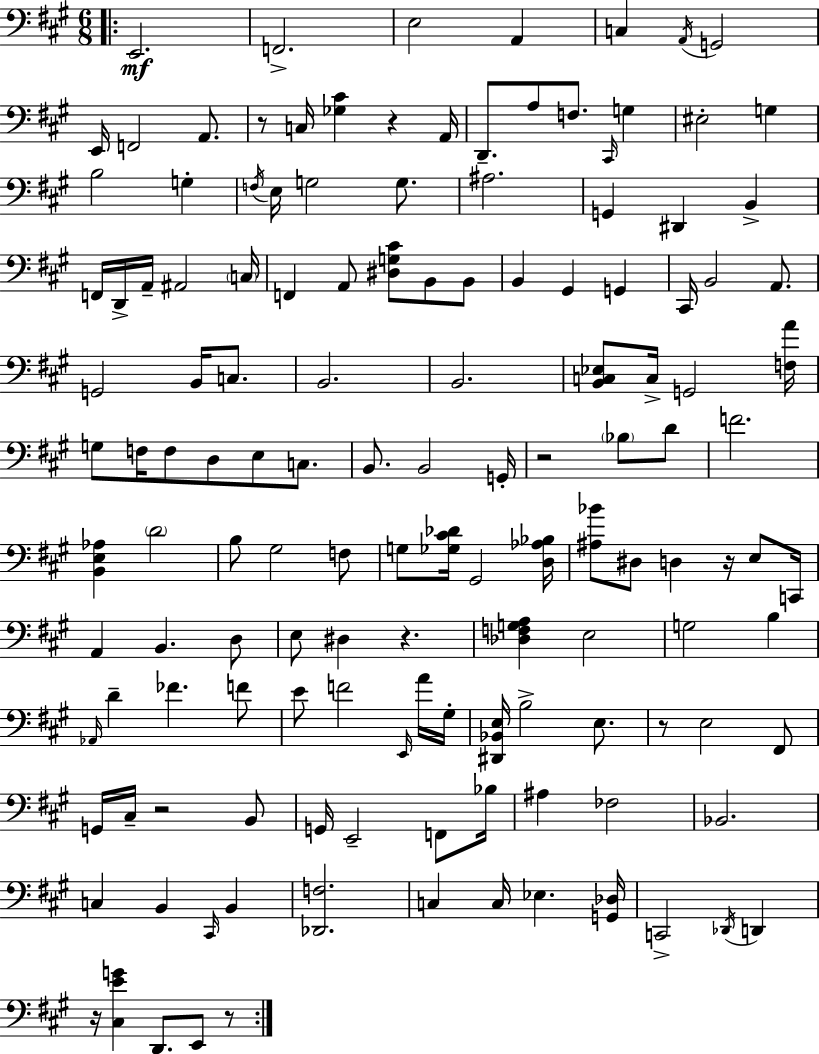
{
  \clef bass
  \numericTimeSignature
  \time 6/8
  \key a \major
  \repeat volta 2 { \bar ".|:" e,2.\mf | f,2.-> | e2 a,4 | c4 \acciaccatura { a,16 } g,2 | \break e,16 f,2 a,8. | r8 c16 <ges cis'>4 r4 a,16 | d,8.-- a8 f8. \grace { cis,16 } g4 | eis2-. g4 | \break b2 g4-. | \acciaccatura { f16 } e16 g2 g8. | ais2. | g,4 dis,4 b,4-> | \break f,16 d,16-> a,16-- ais,2 \parenthesize c16 | f,4 a,8 <dis g cis'>8 b,8 b,8 | b,4 gis,4 g,4 | cis,16 b,2 a,8. | \break g,2 b,16 c8. | b,2. | b,2. | <b, c ees>8 c16-> g,2 <f a'>16 | \break g8 f16 f8 d8 e8 c8. | b,8. b,2 g,16-. | r2 \parenthesize bes8 d'8 | f'2. | \break <b, e aes>4 \parenthesize d'2 | b8 gis2 f8 | g8 <ges cis' des'>16 gis,2 <d aes bes>16 | <ais bes'>8 dis8 d4 r16 e8 c,16 | \break a,4 b,4. d8 | e8 dis4 r4. | <des f g a>4 e2 | g2 b4 | \break \grace { aes,16 } d'4-- fes'4. f'8 | e'8 f'2 \grace { e,16 } a'16 gis16-. | <dis, bes, e>16 b2-> e8. | r8 e2 fis,8 | \break g,16 cis16-- r2 b,8 | g,16 e,2-- f,8 bes16 | ais4 fes2 | bes,2. | \break c4 b,4 \grace { cis,16 } b,4 | <des, f>2. | c4 c16 ees4. <g, des>16 | c,2-> \acciaccatura { des,16 } d,4 | \break r16 <cis e' g'>4 d,8. e,8 r8 | }
}